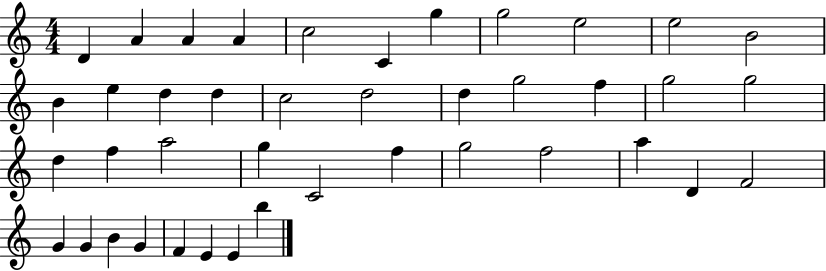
{
  \clef treble
  \numericTimeSignature
  \time 4/4
  \key c \major
  d'4 a'4 a'4 a'4 | c''2 c'4 g''4 | g''2 e''2 | e''2 b'2 | \break b'4 e''4 d''4 d''4 | c''2 d''2 | d''4 g''2 f''4 | g''2 g''2 | \break d''4 f''4 a''2 | g''4 c'2 f''4 | g''2 f''2 | a''4 d'4 f'2 | \break g'4 g'4 b'4 g'4 | f'4 e'4 e'4 b''4 | \bar "|."
}